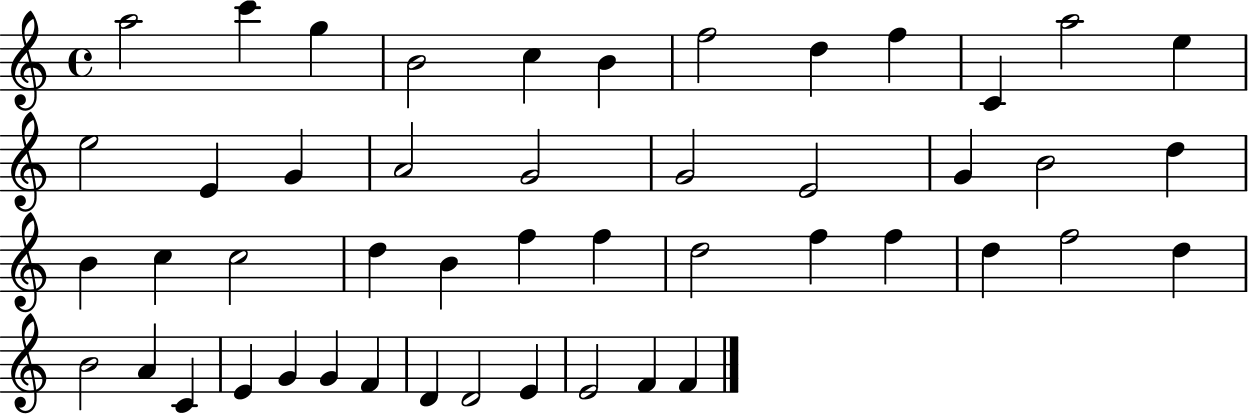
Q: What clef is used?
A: treble